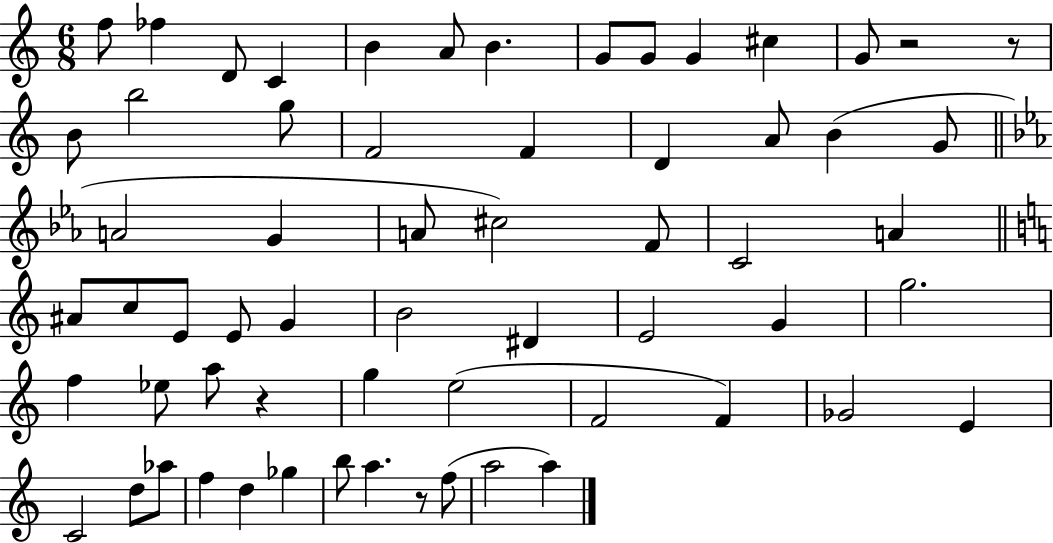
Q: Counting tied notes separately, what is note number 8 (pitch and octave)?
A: G4